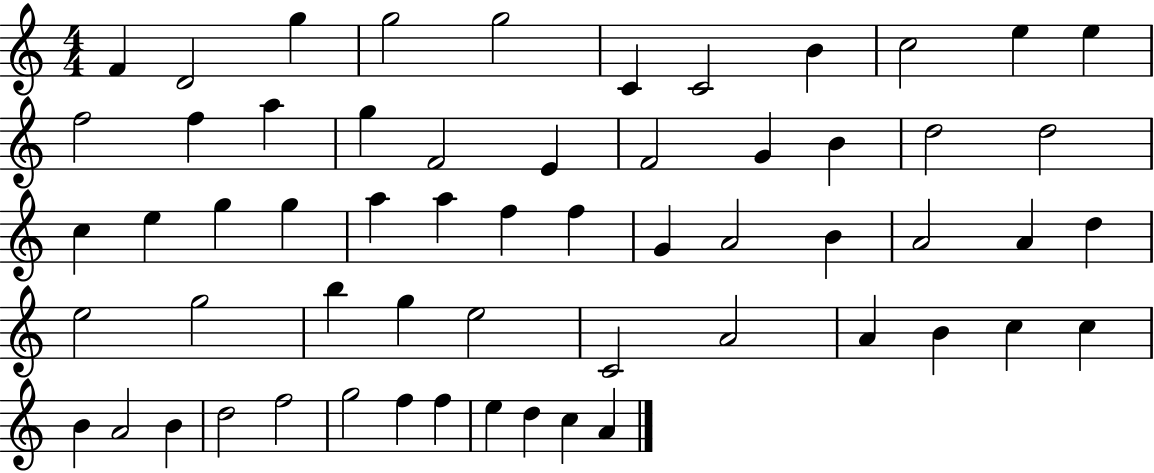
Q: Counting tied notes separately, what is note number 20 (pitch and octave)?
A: B4